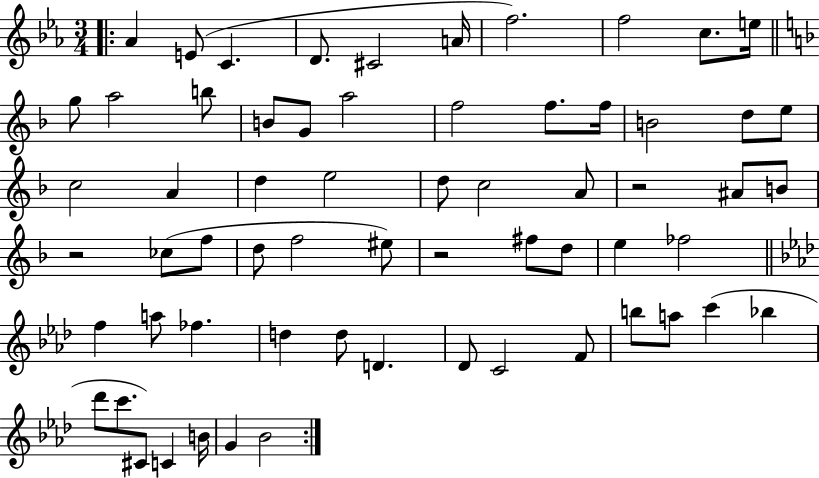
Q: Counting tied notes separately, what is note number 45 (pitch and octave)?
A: D5